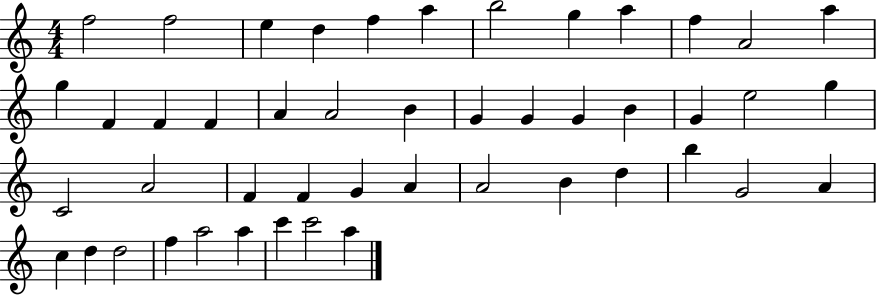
{
  \clef treble
  \numericTimeSignature
  \time 4/4
  \key c \major
  f''2 f''2 | e''4 d''4 f''4 a''4 | b''2 g''4 a''4 | f''4 a'2 a''4 | \break g''4 f'4 f'4 f'4 | a'4 a'2 b'4 | g'4 g'4 g'4 b'4 | g'4 e''2 g''4 | \break c'2 a'2 | f'4 f'4 g'4 a'4 | a'2 b'4 d''4 | b''4 g'2 a'4 | \break c''4 d''4 d''2 | f''4 a''2 a''4 | c'''4 c'''2 a''4 | \bar "|."
}